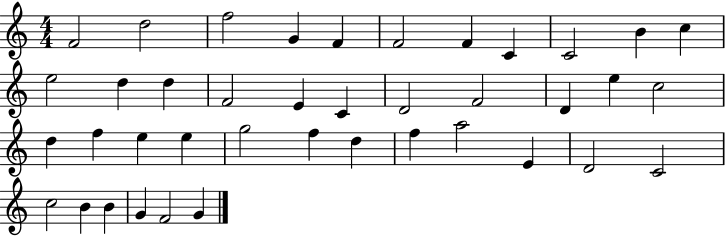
{
  \clef treble
  \numericTimeSignature
  \time 4/4
  \key c \major
  f'2 d''2 | f''2 g'4 f'4 | f'2 f'4 c'4 | c'2 b'4 c''4 | \break e''2 d''4 d''4 | f'2 e'4 c'4 | d'2 f'2 | d'4 e''4 c''2 | \break d''4 f''4 e''4 e''4 | g''2 f''4 d''4 | f''4 a''2 e'4 | d'2 c'2 | \break c''2 b'4 b'4 | g'4 f'2 g'4 | \bar "|."
}